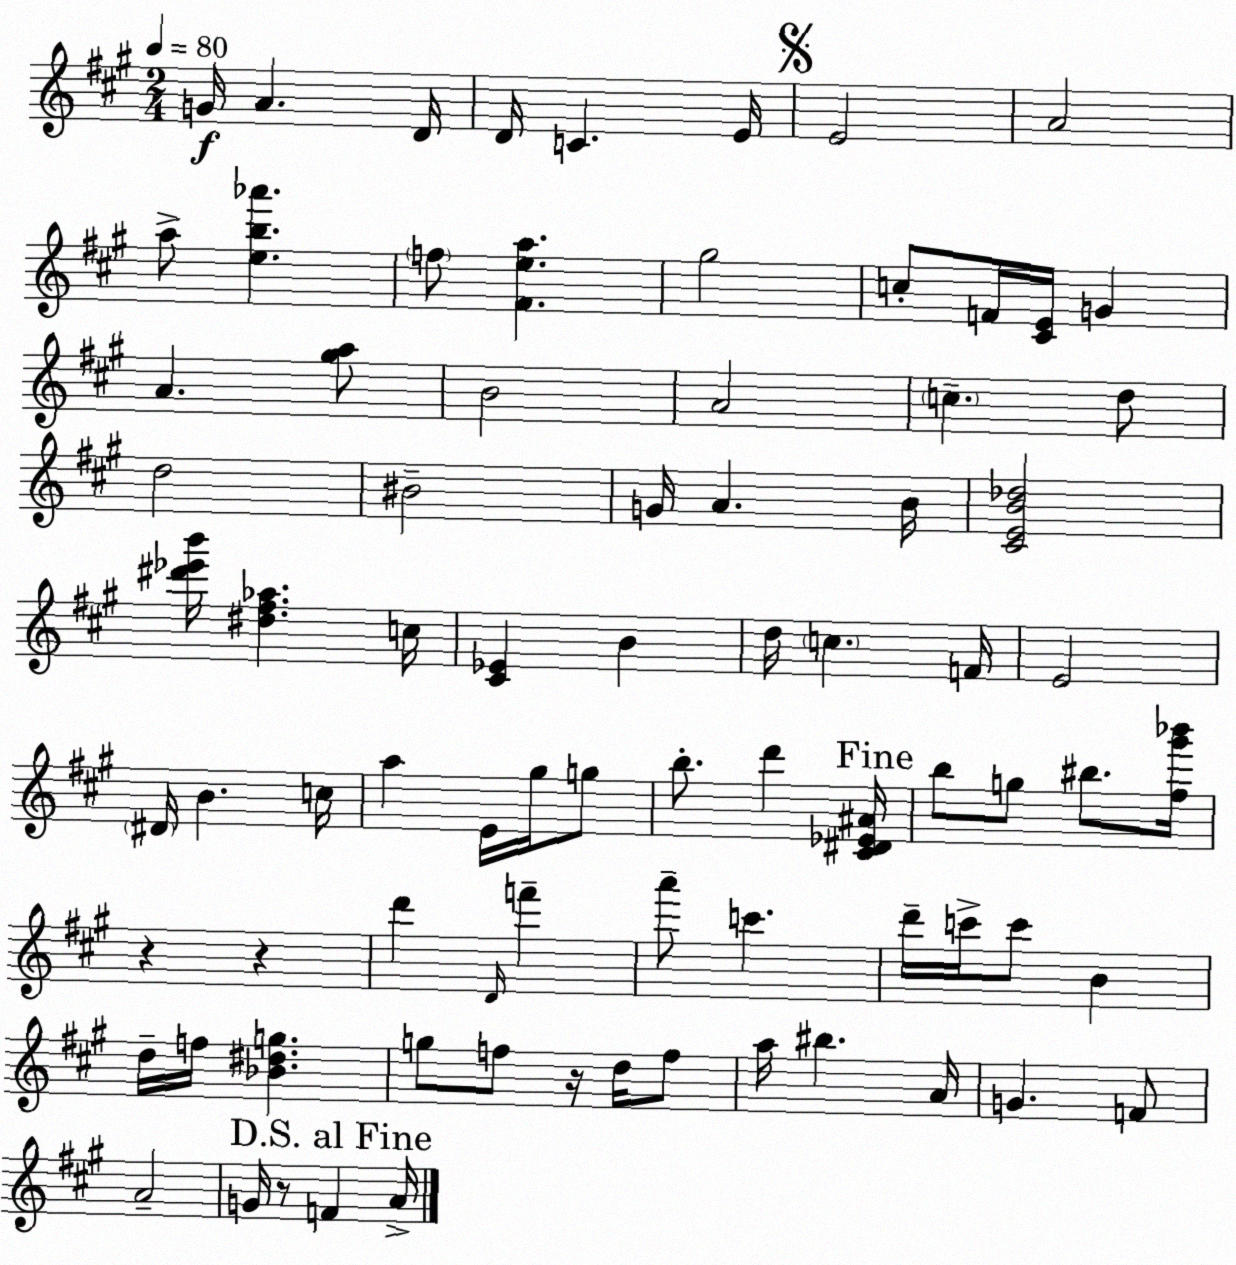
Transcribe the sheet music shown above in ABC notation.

X:1
T:
M:2/4
L:1/8
Q:1/4=80
K:A
!f!=G/2 A3 D/2 | D/2 =C3 E/2 !segno!| E4 | A4 |
!accent!a [eb_a']3 | =f [^Fea]3 | g4 | .=c =F/2 [^CE]/2 =G2 |
A3 [ga] | B4 | A4 | !tenuto!=c3 d |
d4 | !tenuto!^B4 | =G/2 A3 B/2 | [CEB_d]4 |
[^d'_e'b']/2 [^df_a]3 =c/2 | [C_E]2 B2 | d/2 =c3 =F/2 | E4 |
^D/2 B3 =c/2 | a2 E/2 g/2 =g | .b3/2 d'2 [C^D_E^A]/2 "^Fine"| b =g ^b3/2 [f^g'_b']/2 |
z2 z2 | d'2 {D/2} !tenuto!=f'2 | !tenuto!a' =c'3 | !tenuto!d'/2 !accent!=c'/2 =c' B2 |
!tenuto!d/2 =f/2 [_B^d=g]3 | =g =f z/2 d/2 =f | a/2 ^b3 A/2 | =G3 =F |
!tenuto!A4 | =G/2 z =F2 !accent!A/2 "^D.S. al Fine"|]